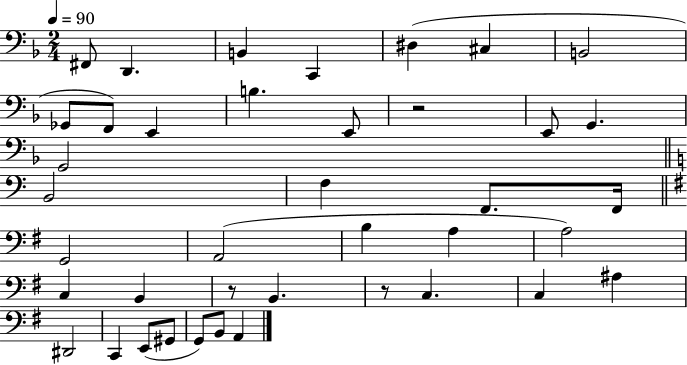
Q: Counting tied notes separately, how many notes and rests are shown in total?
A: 40